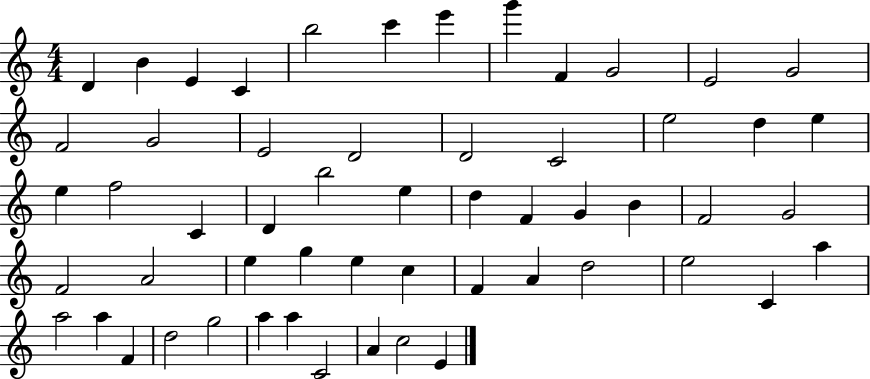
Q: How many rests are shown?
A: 0